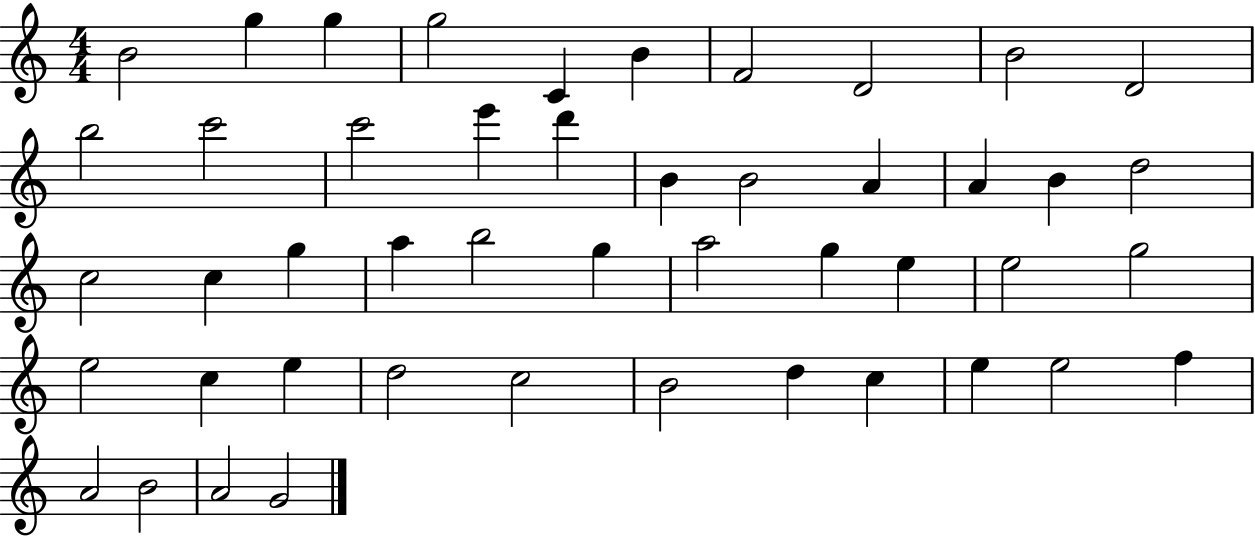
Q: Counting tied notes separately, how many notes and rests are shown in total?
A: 47